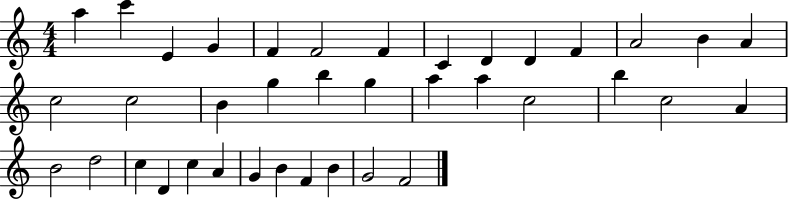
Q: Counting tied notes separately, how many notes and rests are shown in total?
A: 38